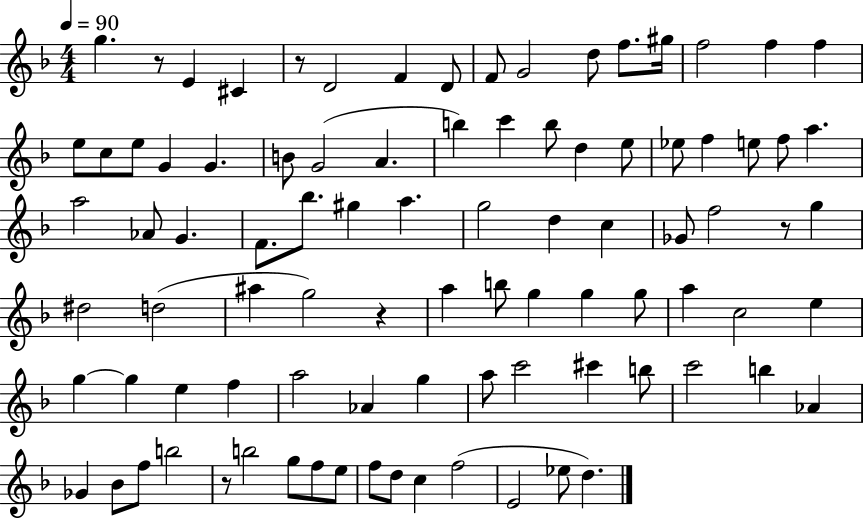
G5/q. R/e E4/q C#4/q R/e D4/h F4/q D4/e F4/e G4/h D5/e F5/e. G#5/s F5/h F5/q F5/q E5/e C5/e E5/e G4/q G4/q. B4/e G4/h A4/q. B5/q C6/q B5/e D5/q E5/e Eb5/e F5/q E5/e F5/e A5/q. A5/h Ab4/e G4/q. F4/e. Bb5/e. G#5/q A5/q. G5/h D5/q C5/q Gb4/e F5/h R/e G5/q D#5/h D5/h A#5/q G5/h R/q A5/q B5/e G5/q G5/q G5/e A5/q C5/h E5/q G5/q G5/q E5/q F5/q A5/h Ab4/q G5/q A5/e C6/h C#6/q B5/e C6/h B5/q Ab4/q Gb4/q Bb4/e F5/e B5/h R/e B5/h G5/e F5/e E5/e F5/e D5/e C5/q F5/h E4/h Eb5/e D5/q.